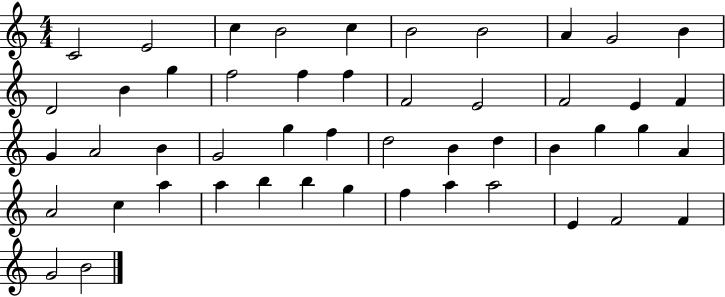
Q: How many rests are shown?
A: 0